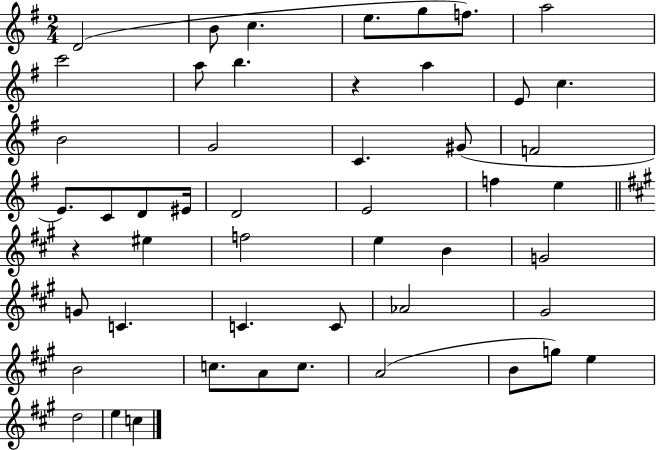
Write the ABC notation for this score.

X:1
T:
M:2/4
L:1/8
K:G
(D4 | B c3 | e3/2 g =f3/2) | a4 |
c'4 | a b3 | z2 a2 | E c3 |
B4 | G4 | C3 (^G | =F4 |
E3/2) C D ^E/2 | D4 | E4 | =f2 e2 ||
K:A
z2 ^e2 | =f4 | e2 B2 | =G4 |
=G =C3 | =C3 =C | _A4 | G4 |
B4 | =c3/2 A =c3/2 | (A4 | B =g) e2 |
d4 | e2 =c2 |]